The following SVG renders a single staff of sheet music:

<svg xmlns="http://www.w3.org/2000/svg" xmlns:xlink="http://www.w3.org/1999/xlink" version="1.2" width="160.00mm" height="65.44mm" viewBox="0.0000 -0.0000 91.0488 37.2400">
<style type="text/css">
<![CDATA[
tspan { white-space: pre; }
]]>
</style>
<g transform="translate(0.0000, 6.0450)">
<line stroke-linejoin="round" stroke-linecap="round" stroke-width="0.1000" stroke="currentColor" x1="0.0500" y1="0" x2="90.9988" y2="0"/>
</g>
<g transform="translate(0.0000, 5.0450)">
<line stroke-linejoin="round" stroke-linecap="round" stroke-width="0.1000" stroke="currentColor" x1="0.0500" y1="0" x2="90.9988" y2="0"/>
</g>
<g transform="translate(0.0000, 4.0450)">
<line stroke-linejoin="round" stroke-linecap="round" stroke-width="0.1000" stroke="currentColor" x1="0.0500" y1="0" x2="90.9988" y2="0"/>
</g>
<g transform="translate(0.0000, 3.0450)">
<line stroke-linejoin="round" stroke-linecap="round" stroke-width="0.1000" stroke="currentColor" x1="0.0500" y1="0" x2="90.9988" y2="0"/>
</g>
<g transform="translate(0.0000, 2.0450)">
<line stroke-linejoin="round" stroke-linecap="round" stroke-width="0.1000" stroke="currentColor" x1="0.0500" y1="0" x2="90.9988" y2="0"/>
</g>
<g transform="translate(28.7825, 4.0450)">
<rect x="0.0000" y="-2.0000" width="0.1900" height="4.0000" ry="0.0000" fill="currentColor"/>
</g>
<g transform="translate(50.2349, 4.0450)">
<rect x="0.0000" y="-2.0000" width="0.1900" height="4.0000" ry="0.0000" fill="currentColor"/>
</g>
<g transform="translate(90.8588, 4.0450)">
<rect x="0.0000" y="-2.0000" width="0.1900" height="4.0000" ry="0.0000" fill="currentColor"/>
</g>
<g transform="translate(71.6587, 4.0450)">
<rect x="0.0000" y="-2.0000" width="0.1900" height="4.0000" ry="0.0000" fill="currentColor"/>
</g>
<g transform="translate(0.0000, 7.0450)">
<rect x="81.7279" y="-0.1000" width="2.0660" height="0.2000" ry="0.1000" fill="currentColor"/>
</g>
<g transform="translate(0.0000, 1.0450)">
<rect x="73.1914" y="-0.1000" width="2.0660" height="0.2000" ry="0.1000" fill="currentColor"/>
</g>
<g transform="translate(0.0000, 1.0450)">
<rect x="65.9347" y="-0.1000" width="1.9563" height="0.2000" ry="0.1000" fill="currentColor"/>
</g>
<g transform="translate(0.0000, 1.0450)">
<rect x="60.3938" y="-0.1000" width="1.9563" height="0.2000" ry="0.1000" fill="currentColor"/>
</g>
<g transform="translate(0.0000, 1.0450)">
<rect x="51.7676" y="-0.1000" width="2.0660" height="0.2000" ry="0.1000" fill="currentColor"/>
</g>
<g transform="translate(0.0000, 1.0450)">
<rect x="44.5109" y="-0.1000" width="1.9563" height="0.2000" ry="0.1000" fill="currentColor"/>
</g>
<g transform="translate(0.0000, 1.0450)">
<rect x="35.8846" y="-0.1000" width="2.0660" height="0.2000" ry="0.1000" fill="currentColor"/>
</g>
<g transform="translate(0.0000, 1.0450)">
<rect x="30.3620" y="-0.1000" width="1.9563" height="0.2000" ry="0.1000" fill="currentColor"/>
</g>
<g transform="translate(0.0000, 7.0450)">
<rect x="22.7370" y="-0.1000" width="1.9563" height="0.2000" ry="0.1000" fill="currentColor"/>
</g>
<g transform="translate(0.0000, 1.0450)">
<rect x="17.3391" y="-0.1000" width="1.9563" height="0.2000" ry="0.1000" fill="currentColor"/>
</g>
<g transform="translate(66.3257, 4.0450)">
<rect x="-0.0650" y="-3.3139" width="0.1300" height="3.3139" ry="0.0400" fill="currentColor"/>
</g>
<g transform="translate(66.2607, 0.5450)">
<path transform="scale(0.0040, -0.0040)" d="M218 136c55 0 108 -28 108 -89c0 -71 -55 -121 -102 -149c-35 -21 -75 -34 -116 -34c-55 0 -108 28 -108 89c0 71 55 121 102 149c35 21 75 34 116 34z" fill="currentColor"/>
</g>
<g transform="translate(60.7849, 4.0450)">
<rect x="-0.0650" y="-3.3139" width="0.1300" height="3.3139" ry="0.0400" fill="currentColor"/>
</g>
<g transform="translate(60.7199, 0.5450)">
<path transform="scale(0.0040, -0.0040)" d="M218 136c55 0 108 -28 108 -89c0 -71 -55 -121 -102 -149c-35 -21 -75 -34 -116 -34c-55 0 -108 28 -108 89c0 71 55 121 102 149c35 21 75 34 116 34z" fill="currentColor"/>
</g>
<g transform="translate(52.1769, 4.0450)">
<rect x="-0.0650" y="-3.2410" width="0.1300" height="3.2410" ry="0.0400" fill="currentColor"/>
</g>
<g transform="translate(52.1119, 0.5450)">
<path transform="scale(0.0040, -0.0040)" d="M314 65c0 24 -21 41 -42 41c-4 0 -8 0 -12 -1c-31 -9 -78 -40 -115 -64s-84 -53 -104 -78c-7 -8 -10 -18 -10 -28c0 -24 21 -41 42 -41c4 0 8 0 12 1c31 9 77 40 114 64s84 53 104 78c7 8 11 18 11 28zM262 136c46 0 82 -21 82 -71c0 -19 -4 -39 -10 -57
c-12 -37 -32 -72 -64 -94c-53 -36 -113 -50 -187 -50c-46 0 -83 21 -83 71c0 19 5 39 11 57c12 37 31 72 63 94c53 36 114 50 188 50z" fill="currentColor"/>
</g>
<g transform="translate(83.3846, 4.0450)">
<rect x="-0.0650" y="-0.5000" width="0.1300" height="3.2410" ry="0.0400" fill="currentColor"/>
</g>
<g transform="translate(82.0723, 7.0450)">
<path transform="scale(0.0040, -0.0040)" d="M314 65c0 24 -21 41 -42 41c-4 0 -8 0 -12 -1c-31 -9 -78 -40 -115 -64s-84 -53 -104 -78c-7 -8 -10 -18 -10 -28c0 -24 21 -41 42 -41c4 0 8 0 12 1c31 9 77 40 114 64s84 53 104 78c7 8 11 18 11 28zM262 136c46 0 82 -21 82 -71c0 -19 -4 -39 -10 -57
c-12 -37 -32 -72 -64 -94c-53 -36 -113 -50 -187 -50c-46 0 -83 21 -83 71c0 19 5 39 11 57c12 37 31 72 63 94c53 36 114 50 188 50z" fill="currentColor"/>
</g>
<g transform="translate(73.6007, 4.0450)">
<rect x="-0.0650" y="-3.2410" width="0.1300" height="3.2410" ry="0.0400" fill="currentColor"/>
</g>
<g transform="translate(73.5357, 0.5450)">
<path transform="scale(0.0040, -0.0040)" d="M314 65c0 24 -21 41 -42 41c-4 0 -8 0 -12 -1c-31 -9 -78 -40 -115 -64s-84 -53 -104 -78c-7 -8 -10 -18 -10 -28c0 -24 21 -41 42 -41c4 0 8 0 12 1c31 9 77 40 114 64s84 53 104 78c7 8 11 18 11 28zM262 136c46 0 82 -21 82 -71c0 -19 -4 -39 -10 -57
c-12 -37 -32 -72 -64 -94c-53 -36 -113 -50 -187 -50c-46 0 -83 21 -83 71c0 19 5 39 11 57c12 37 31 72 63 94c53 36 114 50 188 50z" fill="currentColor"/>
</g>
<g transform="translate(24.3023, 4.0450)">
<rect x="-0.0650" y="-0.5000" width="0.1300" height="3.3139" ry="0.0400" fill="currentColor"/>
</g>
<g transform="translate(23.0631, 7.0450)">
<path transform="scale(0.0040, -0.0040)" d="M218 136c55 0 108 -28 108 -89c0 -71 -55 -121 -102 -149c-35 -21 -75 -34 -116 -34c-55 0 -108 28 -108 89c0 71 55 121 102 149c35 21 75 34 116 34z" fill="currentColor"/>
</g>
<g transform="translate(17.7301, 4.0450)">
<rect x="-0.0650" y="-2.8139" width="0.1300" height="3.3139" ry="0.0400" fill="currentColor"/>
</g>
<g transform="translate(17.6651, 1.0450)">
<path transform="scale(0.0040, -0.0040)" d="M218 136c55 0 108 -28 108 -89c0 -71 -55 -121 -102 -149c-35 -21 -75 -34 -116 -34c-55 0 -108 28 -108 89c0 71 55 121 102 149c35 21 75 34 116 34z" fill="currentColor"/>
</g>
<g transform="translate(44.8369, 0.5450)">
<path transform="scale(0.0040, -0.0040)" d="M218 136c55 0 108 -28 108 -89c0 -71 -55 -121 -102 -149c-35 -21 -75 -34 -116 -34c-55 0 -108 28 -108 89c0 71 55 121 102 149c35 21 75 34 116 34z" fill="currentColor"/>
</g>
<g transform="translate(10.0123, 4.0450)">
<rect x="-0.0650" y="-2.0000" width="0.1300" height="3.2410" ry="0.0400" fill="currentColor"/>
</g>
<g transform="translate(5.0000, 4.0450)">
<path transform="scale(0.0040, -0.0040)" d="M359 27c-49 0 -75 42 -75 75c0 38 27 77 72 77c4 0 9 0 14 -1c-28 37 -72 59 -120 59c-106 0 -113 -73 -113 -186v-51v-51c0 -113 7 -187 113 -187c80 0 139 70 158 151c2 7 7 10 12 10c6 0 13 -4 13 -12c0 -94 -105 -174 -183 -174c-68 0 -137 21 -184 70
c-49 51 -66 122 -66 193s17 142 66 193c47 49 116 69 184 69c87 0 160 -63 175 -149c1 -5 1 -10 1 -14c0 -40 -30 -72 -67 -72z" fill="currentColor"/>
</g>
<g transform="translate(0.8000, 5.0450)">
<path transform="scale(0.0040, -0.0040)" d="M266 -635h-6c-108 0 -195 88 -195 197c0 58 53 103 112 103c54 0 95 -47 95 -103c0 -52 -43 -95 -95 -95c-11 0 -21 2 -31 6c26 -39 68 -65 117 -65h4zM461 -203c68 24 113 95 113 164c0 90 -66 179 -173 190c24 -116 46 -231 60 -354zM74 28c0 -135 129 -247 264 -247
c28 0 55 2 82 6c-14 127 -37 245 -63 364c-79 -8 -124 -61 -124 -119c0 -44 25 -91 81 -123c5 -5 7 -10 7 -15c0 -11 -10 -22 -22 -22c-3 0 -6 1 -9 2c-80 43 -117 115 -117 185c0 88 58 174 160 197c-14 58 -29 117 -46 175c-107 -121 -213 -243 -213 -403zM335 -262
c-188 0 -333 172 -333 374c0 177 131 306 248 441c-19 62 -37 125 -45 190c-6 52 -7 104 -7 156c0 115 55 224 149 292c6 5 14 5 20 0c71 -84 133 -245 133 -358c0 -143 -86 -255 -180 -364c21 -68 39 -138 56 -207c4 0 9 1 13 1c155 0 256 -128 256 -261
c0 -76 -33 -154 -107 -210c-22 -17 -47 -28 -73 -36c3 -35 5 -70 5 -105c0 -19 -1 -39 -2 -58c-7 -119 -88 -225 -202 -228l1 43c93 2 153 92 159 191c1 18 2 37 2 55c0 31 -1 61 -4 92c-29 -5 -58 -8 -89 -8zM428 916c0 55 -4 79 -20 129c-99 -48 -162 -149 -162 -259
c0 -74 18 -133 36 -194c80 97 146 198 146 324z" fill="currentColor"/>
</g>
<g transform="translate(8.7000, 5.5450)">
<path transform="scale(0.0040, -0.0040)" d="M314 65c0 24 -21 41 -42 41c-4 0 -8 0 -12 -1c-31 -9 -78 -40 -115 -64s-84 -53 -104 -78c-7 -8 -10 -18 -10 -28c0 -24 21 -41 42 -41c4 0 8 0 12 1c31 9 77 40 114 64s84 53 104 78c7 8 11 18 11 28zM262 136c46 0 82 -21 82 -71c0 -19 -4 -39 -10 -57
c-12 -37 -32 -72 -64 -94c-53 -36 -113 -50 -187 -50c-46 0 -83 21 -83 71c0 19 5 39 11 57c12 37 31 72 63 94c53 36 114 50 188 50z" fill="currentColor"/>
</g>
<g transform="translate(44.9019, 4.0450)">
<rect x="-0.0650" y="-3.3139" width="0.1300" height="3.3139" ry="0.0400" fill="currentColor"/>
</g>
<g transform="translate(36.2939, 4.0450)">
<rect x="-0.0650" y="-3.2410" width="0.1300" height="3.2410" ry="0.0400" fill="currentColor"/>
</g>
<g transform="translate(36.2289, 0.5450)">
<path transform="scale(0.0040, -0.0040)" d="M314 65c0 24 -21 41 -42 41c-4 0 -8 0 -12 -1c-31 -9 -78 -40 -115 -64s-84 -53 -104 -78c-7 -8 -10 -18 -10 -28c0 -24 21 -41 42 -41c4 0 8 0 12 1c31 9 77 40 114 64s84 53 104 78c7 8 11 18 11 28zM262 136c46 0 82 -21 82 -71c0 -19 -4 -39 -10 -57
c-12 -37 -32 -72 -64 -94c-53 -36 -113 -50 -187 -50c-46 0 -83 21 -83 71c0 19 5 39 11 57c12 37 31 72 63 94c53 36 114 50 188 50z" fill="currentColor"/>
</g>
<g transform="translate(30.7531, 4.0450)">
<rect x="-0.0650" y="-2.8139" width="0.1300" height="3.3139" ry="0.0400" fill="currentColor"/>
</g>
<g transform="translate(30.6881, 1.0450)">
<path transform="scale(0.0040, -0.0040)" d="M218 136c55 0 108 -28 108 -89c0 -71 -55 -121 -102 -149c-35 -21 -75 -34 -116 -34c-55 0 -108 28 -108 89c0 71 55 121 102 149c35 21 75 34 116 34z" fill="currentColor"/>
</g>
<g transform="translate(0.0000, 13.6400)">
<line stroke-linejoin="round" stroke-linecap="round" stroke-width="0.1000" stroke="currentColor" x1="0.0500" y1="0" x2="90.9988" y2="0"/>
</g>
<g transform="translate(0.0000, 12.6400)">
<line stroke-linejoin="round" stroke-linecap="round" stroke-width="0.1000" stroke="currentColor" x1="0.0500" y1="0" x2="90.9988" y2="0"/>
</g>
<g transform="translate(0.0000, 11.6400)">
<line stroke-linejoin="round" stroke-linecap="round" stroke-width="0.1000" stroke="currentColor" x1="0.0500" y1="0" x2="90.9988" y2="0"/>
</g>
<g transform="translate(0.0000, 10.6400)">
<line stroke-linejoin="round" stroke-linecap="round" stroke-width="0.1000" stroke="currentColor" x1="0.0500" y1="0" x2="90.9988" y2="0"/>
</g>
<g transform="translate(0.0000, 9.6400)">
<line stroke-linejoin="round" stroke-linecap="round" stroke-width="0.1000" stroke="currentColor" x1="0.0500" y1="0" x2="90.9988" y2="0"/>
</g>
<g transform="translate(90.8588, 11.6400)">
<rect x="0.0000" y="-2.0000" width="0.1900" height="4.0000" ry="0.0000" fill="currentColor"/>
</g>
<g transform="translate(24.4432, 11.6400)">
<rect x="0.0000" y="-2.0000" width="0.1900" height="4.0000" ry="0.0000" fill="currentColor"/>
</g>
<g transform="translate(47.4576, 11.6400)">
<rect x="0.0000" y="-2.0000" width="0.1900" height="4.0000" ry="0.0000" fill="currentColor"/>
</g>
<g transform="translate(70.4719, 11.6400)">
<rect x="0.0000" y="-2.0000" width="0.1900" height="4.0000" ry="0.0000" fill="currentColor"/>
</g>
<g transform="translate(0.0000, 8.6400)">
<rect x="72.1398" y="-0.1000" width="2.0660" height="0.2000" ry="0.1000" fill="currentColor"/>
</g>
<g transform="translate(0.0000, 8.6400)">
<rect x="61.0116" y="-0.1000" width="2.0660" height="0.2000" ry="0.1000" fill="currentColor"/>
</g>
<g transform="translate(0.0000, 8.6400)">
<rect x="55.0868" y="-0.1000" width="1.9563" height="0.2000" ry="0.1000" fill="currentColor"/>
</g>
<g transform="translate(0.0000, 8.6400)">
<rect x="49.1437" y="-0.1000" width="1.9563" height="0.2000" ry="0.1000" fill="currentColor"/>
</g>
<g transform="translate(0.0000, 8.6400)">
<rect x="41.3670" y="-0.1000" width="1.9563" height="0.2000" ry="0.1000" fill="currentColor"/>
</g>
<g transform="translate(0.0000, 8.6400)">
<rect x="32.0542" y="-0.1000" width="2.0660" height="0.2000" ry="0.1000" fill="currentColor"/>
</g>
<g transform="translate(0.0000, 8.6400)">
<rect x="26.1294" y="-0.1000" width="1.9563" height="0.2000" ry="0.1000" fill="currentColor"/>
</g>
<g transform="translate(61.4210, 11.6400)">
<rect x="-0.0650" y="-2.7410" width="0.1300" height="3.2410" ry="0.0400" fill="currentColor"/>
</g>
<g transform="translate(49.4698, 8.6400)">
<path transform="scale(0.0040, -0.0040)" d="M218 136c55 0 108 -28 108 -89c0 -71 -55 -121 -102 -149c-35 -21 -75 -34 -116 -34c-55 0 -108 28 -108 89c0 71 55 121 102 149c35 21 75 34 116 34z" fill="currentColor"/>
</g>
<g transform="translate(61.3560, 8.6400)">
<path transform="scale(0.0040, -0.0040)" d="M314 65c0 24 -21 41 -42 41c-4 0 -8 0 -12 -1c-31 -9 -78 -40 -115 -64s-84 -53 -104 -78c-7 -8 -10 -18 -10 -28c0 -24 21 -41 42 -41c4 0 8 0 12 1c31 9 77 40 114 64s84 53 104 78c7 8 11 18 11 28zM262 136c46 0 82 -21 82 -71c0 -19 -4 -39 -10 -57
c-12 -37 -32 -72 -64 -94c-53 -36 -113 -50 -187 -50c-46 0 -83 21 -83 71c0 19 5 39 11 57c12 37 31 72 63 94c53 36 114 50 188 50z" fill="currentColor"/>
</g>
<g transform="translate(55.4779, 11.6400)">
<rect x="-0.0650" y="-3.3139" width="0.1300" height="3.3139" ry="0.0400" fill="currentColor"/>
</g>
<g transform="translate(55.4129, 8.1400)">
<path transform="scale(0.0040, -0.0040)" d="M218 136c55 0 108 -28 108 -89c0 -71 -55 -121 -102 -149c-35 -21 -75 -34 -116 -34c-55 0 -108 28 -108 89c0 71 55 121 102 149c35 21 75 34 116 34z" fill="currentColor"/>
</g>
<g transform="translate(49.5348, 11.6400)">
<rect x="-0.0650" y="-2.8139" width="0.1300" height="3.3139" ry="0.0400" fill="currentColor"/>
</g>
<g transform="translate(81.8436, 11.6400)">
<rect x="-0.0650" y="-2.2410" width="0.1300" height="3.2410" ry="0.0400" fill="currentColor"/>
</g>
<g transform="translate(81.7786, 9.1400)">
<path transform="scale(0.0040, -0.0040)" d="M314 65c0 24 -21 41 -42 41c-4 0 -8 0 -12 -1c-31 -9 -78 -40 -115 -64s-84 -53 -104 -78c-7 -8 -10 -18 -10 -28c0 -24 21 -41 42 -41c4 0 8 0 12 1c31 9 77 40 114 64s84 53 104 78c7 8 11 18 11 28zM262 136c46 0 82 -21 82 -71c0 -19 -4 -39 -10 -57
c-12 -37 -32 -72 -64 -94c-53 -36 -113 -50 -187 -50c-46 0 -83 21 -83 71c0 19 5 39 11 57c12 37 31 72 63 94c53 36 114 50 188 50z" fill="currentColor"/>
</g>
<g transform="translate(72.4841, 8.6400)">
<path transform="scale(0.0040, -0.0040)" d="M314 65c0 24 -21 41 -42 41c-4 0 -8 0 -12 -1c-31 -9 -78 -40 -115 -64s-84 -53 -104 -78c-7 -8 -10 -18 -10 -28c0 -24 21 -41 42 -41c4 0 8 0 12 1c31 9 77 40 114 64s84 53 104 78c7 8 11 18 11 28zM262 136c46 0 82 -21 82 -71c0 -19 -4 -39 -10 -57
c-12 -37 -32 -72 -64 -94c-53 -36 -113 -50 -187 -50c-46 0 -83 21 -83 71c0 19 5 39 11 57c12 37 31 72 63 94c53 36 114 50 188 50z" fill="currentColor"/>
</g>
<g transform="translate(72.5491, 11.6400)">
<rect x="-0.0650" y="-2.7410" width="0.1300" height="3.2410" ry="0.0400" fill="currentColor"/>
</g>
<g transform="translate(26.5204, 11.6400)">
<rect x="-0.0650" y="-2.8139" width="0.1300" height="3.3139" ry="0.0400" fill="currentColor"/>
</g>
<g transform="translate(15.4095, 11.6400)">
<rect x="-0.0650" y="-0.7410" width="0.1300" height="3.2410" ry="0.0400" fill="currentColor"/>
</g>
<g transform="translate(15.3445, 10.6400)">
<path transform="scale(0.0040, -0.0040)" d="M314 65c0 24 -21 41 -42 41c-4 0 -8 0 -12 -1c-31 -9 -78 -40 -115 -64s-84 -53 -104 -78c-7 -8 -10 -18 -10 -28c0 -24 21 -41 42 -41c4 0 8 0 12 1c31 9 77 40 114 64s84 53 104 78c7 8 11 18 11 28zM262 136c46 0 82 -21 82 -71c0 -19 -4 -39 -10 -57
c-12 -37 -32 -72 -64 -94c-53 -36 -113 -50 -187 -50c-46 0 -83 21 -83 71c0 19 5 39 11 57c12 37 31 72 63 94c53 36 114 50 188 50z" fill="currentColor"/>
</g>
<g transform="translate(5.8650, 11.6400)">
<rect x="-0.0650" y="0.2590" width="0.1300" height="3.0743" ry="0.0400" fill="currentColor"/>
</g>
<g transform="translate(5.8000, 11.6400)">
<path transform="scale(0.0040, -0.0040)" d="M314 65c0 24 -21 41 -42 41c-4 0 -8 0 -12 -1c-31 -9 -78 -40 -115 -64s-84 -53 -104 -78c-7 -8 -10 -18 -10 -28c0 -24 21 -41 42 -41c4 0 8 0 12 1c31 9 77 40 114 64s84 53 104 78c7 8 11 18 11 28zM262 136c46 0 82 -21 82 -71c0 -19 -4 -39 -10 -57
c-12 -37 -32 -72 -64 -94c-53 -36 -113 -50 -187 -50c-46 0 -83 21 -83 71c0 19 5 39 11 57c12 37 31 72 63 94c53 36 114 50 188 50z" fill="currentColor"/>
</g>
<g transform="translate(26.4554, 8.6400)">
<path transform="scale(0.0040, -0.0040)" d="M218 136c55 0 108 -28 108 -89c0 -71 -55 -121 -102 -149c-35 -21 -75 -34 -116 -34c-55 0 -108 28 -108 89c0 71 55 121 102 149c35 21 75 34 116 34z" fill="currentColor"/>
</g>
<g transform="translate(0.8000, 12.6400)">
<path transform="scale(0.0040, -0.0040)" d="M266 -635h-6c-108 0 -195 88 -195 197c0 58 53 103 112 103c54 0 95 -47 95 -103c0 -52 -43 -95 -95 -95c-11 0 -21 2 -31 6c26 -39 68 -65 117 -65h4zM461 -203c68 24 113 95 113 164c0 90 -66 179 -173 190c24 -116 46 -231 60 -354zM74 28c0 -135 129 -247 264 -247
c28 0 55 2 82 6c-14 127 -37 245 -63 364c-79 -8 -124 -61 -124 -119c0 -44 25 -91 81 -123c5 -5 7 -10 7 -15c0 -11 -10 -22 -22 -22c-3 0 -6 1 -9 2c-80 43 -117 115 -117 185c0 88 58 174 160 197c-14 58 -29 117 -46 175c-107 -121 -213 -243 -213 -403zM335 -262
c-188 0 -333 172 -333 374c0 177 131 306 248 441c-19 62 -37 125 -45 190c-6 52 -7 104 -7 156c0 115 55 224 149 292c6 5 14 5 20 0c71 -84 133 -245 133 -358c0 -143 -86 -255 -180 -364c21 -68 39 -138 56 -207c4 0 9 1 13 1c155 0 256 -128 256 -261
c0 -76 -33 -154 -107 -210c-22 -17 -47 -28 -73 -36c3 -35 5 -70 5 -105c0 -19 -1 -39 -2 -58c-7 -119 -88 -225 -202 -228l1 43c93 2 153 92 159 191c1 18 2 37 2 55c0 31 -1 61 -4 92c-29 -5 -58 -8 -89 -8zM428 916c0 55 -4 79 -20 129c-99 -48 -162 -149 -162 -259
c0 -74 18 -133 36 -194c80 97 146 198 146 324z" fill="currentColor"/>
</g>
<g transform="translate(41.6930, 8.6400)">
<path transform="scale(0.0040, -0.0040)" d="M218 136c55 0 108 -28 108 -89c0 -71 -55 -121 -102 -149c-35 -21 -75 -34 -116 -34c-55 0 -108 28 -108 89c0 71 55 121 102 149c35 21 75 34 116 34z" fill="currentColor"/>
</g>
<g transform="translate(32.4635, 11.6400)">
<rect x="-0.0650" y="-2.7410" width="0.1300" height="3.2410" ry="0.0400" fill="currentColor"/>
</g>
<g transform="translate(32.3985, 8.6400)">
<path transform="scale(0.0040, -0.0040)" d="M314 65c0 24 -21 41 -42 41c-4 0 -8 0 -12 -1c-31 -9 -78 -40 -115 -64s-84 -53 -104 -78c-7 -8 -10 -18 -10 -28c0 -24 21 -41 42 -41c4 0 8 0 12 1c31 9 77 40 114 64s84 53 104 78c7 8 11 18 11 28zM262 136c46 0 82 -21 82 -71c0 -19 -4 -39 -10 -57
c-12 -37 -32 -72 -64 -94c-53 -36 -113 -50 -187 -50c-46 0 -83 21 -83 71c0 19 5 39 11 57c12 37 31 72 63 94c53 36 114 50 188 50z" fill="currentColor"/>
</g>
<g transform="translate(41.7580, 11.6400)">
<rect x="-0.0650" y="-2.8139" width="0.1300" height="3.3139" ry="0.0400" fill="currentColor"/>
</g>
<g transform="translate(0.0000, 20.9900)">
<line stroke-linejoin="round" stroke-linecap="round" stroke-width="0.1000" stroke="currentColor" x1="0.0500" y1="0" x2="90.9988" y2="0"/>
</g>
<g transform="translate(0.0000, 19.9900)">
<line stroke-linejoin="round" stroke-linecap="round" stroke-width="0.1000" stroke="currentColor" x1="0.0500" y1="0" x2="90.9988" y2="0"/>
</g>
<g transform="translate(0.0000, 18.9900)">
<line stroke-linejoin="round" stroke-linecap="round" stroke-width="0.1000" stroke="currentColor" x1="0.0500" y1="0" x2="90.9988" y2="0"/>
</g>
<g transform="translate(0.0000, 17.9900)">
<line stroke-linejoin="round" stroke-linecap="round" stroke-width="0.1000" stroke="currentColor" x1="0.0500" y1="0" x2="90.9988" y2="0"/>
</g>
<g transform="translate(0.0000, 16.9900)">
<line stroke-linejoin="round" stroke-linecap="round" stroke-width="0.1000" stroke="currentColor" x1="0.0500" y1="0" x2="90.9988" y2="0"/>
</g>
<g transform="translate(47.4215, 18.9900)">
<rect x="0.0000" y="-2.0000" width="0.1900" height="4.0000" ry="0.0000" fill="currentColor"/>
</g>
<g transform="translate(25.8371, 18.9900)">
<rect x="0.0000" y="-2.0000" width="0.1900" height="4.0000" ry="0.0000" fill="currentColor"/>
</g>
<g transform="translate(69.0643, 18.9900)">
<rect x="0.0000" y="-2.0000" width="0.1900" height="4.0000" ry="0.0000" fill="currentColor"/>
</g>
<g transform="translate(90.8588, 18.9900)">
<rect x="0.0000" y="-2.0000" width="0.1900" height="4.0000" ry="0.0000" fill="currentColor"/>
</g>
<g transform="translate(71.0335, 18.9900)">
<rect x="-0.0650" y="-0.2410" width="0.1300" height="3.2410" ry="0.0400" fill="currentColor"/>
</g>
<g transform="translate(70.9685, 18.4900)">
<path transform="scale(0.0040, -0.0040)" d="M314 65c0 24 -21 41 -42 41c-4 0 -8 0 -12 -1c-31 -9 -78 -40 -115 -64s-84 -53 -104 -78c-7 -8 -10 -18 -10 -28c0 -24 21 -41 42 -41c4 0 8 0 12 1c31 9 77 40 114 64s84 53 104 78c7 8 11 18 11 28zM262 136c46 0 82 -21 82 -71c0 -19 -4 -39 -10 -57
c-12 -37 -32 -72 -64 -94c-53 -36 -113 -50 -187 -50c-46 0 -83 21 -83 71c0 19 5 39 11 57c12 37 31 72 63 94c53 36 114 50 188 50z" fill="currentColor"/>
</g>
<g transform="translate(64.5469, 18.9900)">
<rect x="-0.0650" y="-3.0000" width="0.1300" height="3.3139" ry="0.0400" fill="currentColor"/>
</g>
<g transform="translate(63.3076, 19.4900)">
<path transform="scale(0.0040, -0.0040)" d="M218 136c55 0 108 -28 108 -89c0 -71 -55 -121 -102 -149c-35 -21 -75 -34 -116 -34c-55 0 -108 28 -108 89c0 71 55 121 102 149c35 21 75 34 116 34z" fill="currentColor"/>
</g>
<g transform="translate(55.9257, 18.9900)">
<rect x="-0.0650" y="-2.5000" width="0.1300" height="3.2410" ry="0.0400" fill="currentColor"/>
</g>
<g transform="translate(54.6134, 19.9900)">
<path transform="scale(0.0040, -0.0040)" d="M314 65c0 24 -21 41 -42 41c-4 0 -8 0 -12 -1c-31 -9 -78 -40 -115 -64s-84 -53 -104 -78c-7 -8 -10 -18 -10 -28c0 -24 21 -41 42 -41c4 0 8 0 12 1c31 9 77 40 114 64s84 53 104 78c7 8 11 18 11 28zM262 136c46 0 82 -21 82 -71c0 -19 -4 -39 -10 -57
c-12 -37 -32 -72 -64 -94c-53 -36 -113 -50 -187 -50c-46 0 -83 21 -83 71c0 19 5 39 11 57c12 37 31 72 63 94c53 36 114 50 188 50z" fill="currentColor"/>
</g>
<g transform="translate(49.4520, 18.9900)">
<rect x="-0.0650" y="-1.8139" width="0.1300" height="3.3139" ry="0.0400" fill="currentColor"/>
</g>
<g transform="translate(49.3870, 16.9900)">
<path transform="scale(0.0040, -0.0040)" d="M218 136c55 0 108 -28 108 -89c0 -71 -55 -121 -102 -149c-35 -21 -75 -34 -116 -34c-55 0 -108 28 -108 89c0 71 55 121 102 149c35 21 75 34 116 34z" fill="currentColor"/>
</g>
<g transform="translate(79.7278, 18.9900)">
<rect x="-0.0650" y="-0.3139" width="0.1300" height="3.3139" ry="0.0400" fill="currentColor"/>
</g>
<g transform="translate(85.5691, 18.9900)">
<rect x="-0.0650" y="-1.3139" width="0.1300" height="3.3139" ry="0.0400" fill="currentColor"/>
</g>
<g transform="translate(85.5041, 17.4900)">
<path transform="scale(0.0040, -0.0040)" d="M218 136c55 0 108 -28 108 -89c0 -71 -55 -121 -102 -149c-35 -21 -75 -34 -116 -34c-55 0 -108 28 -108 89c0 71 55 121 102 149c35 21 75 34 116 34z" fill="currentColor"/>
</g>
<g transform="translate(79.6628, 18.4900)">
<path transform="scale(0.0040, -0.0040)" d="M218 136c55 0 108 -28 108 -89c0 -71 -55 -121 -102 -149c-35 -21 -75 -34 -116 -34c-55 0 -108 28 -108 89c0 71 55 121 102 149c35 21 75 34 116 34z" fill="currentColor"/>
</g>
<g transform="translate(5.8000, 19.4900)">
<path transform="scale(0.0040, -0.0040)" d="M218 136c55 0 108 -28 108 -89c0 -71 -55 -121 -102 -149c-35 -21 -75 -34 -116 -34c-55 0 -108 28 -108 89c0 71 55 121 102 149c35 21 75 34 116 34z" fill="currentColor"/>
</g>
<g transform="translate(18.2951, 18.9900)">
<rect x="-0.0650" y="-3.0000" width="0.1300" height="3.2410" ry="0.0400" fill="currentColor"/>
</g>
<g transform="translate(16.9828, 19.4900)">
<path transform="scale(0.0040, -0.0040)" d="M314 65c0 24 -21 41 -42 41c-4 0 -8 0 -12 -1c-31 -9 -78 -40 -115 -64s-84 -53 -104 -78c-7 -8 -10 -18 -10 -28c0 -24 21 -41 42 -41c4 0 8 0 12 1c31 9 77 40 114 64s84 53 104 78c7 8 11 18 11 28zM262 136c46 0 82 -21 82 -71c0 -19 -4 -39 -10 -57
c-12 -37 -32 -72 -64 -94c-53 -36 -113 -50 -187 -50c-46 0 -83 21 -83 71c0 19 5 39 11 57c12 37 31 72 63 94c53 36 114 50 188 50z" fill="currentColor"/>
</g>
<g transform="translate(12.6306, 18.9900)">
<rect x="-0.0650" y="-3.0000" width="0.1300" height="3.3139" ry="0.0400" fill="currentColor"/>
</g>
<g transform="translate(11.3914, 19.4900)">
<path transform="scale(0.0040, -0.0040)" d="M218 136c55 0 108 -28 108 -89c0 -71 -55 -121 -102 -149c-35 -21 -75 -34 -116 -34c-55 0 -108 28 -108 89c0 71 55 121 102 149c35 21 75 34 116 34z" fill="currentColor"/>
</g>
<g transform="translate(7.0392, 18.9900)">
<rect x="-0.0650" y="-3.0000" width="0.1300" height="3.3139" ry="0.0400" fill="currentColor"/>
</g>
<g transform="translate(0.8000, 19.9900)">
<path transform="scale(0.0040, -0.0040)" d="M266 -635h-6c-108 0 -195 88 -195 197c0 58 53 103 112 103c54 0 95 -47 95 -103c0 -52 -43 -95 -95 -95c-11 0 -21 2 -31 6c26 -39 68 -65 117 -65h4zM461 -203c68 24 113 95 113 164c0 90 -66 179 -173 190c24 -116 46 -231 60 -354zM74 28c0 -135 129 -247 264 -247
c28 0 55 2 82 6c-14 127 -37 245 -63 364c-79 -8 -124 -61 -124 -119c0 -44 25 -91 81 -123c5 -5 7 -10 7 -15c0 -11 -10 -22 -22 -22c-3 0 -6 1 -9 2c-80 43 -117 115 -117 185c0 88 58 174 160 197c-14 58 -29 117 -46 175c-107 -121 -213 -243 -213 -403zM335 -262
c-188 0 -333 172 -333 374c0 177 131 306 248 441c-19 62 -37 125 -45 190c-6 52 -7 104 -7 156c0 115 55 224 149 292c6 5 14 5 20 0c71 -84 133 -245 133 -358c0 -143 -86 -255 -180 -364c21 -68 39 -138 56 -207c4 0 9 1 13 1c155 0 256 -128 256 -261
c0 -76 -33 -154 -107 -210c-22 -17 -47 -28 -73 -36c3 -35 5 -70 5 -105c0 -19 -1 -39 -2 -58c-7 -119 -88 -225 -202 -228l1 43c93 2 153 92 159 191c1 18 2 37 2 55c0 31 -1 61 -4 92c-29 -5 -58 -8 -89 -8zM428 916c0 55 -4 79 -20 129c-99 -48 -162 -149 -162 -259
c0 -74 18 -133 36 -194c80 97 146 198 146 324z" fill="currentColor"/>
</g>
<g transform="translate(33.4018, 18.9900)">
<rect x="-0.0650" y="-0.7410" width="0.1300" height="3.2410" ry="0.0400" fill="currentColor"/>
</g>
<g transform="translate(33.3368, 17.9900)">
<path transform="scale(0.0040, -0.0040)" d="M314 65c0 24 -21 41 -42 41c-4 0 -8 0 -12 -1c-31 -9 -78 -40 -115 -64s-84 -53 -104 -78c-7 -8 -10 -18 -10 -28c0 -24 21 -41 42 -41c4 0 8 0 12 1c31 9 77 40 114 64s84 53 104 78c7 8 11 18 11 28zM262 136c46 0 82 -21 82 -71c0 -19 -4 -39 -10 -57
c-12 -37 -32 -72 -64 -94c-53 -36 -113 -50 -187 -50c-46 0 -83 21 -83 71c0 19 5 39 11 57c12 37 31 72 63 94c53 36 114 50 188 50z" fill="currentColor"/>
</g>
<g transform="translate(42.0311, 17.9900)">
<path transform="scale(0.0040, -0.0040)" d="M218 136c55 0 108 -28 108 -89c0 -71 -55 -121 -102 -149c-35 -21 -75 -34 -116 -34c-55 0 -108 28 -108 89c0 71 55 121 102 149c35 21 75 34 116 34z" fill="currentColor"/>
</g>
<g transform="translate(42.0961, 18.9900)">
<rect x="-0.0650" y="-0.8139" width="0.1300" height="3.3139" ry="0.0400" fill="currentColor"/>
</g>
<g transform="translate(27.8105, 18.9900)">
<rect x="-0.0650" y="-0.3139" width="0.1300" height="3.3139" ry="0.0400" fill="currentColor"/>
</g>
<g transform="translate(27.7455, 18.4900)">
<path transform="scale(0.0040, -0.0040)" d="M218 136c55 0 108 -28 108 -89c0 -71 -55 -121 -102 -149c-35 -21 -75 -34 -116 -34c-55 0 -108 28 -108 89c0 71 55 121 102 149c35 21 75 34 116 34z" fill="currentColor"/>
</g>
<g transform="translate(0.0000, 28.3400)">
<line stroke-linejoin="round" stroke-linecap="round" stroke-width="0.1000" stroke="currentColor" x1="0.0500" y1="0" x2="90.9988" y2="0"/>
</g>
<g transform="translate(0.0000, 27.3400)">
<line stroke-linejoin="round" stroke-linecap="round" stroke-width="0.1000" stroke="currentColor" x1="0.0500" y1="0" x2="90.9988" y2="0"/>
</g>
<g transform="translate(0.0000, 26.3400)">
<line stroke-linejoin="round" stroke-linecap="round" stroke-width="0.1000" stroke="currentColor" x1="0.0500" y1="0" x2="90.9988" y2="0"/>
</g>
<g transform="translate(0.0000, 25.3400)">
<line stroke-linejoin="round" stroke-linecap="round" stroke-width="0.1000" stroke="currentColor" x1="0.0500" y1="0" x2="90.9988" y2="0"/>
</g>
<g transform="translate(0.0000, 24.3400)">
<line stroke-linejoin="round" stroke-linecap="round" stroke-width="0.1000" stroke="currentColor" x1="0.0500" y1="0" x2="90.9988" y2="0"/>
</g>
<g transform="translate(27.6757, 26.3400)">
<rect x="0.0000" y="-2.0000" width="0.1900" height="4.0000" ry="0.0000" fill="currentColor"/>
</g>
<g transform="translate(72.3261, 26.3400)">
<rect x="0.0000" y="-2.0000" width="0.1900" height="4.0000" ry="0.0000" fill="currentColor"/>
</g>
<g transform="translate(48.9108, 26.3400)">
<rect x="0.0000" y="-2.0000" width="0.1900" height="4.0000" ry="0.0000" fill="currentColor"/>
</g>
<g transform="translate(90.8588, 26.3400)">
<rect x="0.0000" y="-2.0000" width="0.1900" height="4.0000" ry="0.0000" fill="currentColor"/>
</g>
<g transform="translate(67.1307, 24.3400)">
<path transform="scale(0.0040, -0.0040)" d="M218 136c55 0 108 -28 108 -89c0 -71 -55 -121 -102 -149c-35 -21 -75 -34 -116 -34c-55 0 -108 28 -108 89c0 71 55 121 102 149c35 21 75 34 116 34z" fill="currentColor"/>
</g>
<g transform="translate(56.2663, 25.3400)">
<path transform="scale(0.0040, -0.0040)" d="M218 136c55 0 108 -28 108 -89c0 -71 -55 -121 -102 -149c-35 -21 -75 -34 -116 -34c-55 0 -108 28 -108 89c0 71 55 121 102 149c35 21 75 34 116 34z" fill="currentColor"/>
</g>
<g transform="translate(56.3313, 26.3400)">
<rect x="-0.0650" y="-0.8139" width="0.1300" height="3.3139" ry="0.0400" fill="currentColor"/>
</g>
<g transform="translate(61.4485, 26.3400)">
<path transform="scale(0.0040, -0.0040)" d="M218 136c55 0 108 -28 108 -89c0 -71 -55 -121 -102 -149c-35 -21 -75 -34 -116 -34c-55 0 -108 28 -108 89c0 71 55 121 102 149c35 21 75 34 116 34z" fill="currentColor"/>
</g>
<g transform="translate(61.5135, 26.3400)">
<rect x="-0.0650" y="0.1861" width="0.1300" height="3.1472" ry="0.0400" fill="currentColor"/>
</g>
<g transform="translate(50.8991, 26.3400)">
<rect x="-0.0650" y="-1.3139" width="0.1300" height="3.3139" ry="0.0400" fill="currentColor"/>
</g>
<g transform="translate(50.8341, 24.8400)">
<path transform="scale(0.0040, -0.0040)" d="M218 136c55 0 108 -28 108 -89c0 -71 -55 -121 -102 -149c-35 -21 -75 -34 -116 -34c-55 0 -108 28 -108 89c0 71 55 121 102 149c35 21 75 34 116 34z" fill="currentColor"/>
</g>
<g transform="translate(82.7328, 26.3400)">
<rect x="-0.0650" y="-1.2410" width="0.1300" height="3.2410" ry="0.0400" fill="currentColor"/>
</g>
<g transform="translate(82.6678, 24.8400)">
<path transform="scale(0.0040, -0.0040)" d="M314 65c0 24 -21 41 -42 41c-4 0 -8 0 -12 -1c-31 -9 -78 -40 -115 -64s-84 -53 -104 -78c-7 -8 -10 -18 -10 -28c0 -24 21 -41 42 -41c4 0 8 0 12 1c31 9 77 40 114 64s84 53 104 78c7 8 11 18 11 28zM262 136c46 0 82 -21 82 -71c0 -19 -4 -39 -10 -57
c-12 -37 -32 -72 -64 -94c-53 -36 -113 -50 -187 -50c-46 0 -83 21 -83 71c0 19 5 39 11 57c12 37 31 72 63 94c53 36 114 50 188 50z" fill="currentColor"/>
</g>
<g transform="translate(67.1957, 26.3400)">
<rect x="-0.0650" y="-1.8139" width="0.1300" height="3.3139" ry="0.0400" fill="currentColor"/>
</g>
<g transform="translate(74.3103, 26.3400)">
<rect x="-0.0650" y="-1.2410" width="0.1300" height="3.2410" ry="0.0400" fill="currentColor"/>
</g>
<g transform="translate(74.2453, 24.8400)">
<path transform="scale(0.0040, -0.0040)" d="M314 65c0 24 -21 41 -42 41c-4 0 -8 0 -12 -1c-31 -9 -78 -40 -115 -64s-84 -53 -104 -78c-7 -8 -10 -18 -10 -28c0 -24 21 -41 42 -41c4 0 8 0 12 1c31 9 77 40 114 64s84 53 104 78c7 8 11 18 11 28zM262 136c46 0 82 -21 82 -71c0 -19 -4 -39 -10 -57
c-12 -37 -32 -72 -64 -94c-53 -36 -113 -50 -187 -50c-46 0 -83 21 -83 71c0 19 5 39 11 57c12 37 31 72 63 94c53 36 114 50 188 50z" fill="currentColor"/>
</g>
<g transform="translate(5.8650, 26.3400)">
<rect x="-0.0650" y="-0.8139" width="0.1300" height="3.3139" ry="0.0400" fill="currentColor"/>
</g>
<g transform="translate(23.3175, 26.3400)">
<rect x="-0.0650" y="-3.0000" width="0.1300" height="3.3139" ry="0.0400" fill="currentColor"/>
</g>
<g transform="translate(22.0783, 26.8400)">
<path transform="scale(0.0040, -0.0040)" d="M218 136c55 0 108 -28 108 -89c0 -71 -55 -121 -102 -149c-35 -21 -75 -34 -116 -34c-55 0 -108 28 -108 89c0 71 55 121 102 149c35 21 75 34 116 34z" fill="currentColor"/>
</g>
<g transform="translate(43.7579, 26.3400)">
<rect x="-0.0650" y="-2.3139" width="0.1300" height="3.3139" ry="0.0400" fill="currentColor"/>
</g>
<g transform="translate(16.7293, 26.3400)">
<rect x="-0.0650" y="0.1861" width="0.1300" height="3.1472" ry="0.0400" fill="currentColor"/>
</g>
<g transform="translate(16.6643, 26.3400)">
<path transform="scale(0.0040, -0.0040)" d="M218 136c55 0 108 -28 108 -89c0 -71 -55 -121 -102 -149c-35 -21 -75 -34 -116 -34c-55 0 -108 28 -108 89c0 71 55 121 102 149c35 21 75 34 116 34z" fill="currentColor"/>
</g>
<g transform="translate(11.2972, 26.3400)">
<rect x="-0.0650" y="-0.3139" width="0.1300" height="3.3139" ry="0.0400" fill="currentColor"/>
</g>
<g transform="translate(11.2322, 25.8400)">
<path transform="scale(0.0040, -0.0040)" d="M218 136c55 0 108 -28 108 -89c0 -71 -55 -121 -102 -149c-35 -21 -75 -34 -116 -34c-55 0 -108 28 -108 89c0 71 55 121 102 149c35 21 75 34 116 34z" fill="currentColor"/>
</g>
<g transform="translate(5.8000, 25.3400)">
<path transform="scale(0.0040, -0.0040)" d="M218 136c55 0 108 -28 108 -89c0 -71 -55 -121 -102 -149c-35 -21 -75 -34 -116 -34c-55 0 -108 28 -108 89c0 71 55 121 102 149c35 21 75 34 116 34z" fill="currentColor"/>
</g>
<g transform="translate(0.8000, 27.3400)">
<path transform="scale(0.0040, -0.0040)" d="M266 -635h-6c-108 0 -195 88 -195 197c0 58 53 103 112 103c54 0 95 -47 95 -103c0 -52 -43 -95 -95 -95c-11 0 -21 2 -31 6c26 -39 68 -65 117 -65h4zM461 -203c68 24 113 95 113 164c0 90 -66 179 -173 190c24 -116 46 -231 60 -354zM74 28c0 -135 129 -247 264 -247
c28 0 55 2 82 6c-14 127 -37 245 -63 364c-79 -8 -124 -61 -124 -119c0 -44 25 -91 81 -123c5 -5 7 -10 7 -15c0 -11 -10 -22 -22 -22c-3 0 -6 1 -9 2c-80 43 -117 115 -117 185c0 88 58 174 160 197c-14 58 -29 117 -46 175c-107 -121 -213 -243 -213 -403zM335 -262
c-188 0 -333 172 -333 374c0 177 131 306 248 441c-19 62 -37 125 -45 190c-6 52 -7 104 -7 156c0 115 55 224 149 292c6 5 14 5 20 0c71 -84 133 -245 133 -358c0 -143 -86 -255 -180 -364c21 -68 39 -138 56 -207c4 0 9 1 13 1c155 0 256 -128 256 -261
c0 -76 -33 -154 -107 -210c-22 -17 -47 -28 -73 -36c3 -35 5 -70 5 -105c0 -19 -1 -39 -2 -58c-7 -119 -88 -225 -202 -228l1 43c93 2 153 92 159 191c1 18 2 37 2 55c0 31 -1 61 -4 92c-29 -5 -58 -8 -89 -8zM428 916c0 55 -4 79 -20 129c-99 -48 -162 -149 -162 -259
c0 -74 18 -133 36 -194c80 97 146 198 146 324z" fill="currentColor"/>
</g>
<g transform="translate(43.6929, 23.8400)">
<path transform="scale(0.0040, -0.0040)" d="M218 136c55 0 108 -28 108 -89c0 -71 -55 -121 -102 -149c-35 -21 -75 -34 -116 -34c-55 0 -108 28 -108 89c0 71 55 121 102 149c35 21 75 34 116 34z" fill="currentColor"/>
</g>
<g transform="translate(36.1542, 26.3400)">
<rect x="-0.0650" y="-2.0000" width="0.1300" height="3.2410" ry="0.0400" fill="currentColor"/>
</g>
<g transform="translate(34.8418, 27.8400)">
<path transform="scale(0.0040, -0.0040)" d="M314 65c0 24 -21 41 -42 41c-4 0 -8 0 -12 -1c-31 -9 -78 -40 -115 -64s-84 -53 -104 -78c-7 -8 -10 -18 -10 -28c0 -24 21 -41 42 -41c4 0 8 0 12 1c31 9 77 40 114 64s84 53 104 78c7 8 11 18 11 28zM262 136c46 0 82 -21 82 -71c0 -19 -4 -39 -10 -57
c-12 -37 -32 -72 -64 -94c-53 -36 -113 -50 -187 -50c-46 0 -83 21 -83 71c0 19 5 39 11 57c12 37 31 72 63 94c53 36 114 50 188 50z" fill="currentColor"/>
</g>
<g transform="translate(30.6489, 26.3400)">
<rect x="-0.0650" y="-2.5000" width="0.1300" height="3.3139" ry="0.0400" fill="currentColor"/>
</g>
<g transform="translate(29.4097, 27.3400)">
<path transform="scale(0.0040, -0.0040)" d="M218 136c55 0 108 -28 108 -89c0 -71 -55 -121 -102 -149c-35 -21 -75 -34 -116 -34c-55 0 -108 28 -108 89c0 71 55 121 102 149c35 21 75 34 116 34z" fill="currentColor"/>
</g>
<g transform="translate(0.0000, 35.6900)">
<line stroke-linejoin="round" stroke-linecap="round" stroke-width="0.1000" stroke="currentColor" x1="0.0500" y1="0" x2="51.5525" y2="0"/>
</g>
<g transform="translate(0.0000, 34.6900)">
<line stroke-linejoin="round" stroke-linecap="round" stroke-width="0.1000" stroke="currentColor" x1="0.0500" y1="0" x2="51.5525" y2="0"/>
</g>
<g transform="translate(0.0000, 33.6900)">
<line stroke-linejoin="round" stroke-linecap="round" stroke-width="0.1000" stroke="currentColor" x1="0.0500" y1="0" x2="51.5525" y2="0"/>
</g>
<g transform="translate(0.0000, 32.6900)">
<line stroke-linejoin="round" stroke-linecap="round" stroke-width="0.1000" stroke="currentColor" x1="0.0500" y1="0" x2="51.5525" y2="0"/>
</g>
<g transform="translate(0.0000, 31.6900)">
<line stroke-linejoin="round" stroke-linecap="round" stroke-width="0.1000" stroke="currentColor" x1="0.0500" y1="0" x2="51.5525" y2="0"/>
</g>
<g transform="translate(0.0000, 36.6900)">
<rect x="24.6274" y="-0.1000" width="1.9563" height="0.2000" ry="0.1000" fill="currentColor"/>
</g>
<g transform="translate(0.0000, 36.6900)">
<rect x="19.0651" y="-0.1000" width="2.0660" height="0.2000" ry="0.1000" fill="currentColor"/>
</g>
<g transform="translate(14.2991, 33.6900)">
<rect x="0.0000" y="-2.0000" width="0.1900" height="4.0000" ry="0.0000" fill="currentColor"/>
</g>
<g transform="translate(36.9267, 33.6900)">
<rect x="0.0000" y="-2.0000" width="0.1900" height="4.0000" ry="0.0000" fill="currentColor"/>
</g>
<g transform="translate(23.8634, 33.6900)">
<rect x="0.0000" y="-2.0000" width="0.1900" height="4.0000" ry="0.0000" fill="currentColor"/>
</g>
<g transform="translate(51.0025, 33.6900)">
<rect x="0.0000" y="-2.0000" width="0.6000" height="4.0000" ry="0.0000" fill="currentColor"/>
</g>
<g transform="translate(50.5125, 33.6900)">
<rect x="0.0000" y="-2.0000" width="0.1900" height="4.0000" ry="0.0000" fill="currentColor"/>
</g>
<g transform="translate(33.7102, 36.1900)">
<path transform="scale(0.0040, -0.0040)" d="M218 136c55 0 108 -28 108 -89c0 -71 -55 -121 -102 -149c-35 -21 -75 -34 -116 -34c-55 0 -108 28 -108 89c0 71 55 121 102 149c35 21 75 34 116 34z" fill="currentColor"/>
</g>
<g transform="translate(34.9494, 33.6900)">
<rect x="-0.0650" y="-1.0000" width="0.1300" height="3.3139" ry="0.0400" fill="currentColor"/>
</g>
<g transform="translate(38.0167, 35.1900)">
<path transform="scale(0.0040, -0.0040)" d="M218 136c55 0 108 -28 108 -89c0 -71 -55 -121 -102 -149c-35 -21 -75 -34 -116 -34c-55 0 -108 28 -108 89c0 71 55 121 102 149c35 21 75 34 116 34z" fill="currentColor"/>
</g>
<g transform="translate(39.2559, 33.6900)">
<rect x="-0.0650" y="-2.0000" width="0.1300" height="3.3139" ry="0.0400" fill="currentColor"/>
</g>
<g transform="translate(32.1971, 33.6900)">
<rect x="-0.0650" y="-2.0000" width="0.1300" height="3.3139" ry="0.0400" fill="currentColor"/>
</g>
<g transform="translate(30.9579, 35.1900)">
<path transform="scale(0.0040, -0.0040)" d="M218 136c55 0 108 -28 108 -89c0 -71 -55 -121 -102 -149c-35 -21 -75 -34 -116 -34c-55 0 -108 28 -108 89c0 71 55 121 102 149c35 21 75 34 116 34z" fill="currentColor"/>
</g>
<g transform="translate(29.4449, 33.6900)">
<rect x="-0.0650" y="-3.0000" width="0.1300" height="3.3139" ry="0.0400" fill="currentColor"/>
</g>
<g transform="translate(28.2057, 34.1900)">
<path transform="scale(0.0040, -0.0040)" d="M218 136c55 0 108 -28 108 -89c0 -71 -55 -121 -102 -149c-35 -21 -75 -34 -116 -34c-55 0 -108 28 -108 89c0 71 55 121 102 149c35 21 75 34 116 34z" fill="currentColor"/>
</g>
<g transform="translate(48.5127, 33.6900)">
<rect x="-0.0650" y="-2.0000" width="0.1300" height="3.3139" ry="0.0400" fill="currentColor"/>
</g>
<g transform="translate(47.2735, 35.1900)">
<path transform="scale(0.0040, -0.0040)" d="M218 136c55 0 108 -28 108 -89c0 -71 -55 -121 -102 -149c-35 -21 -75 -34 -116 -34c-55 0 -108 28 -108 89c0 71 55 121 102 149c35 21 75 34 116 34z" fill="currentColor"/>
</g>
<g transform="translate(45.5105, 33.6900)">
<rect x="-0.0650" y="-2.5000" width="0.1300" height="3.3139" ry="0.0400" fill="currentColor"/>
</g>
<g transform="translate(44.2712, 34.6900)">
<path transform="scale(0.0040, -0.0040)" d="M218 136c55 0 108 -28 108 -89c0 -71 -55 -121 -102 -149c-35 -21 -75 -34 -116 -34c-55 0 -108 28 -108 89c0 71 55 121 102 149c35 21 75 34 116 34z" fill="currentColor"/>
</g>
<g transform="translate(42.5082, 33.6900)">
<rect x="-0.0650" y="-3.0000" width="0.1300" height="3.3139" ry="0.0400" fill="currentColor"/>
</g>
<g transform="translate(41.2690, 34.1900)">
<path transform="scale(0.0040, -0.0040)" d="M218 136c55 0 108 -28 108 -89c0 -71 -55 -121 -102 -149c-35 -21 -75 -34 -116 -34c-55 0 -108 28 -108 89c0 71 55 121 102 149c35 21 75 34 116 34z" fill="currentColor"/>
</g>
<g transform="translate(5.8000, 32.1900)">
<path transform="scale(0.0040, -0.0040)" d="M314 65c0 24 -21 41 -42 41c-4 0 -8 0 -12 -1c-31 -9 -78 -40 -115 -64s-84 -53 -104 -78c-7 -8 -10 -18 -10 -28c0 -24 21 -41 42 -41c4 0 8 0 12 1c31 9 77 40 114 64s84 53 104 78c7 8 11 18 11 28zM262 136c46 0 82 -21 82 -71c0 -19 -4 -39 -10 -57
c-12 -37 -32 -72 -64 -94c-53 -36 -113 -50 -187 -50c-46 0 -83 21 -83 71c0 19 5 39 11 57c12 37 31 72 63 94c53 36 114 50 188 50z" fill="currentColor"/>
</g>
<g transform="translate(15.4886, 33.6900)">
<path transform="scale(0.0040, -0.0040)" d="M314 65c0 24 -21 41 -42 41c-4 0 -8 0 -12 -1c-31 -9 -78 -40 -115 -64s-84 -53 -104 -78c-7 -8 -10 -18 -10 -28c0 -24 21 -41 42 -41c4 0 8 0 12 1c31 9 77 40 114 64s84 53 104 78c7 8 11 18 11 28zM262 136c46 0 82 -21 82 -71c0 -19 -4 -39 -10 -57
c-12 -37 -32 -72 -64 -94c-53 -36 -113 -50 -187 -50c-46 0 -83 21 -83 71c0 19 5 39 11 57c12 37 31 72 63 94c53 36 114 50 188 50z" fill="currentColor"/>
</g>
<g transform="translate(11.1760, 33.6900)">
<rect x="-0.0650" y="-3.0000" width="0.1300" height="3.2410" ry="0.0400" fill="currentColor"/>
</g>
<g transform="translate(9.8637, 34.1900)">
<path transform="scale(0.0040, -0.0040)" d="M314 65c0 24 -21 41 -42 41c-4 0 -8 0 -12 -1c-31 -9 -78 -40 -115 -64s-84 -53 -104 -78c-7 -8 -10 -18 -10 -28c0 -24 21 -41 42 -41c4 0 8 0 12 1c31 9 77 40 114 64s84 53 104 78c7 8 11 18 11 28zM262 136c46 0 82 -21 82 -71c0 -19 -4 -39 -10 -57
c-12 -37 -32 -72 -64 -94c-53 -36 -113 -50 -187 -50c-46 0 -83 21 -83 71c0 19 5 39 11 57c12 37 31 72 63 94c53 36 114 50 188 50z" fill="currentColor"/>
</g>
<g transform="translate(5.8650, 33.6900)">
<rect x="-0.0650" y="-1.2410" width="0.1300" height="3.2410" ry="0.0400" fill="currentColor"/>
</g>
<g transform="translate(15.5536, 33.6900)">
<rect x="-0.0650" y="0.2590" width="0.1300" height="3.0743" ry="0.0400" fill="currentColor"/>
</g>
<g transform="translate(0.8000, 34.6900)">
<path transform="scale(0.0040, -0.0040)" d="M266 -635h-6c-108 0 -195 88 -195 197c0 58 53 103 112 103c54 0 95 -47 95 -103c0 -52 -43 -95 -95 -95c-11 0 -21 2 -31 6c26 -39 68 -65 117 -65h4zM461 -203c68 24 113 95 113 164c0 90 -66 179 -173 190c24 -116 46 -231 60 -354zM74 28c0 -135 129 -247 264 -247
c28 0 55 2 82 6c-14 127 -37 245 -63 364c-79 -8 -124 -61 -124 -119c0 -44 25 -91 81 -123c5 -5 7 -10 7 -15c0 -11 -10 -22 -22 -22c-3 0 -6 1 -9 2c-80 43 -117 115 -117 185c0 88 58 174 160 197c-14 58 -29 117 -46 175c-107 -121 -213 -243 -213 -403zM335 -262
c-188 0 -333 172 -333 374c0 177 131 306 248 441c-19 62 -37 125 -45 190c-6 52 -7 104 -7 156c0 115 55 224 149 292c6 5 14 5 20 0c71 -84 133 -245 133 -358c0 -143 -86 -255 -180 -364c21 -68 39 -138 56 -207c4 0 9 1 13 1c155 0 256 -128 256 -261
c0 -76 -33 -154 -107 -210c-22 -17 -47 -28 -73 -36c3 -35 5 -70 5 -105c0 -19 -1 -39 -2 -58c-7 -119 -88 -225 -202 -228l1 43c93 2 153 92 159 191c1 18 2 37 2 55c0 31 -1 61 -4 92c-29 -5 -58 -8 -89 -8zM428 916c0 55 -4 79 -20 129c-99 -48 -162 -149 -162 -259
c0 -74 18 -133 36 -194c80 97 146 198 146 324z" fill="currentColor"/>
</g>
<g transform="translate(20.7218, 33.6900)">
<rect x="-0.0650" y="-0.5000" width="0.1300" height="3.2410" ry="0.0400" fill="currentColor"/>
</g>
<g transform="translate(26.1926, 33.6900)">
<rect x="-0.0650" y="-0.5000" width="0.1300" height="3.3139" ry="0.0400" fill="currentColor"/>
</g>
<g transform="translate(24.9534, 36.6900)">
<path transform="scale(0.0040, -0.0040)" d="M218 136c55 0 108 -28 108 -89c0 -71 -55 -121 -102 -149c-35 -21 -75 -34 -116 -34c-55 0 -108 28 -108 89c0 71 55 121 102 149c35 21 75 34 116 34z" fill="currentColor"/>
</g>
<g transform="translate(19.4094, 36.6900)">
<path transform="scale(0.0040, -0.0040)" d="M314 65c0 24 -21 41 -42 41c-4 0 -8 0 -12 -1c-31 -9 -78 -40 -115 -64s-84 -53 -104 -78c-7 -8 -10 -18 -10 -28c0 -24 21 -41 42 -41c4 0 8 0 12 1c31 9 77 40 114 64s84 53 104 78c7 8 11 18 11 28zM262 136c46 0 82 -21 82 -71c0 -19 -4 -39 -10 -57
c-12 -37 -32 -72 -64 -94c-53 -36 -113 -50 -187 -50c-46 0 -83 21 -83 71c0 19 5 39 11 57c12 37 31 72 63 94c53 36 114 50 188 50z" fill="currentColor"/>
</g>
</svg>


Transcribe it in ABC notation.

X:1
T:
M:C
L:1/8
K:C
F4 a2 C2 | a2 b4 b2 | b4 b2 b2 | b4 C4 |
B4 d4 | a2 a4 a2 | a2 b2 a4 | a4 g4 |
A2 A2 A4 | c2 d4 d2 | f2 G4 A2 | c4 c2 e2 |
d2 c2 B2 A2 | G2 F4 g2 | e2 d2 B2 f2 | e4 e4 |
e4 A4 | B4 C4 | C2 A2 F2 D2 | F2 A2 G2 F2 |]